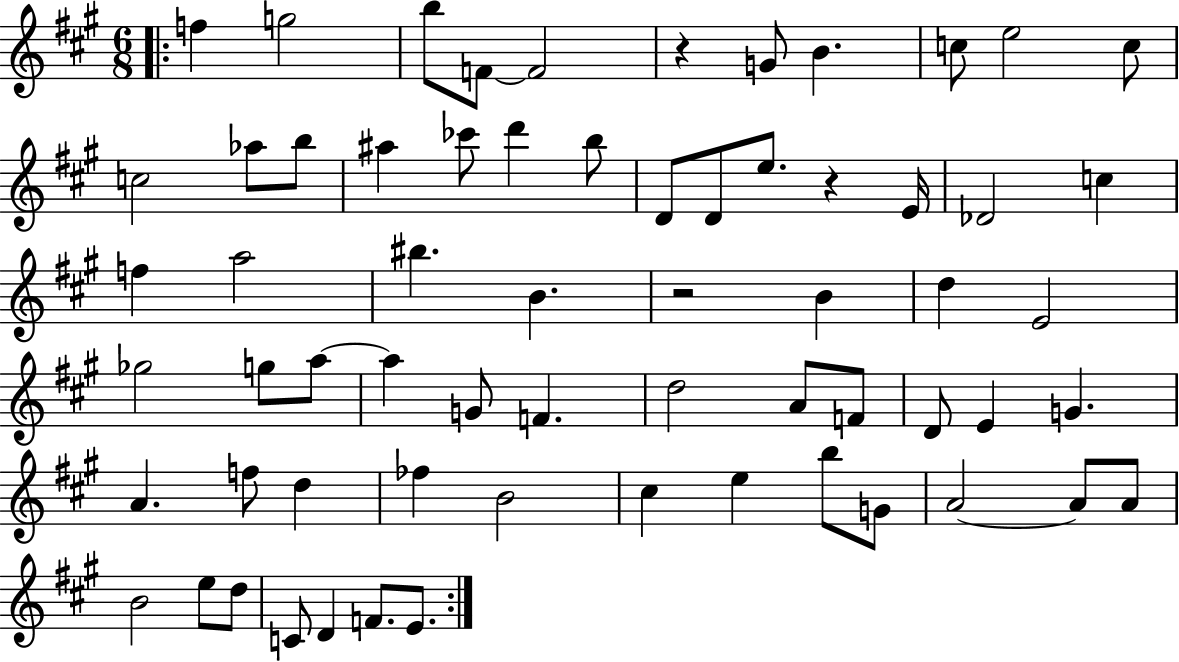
F5/q G5/h B5/e F4/e F4/h R/q G4/e B4/q. C5/e E5/h C5/e C5/h Ab5/e B5/e A#5/q Cb6/e D6/q B5/e D4/e D4/e E5/e. R/q E4/s Db4/h C5/q F5/q A5/h B#5/q. B4/q. R/h B4/q D5/q E4/h Gb5/h G5/e A5/e A5/q G4/e F4/q. D5/h A4/e F4/e D4/e E4/q G4/q. A4/q. F5/e D5/q Fb5/q B4/h C#5/q E5/q B5/e G4/e A4/h A4/e A4/e B4/h E5/e D5/e C4/e D4/q F4/e. E4/e.